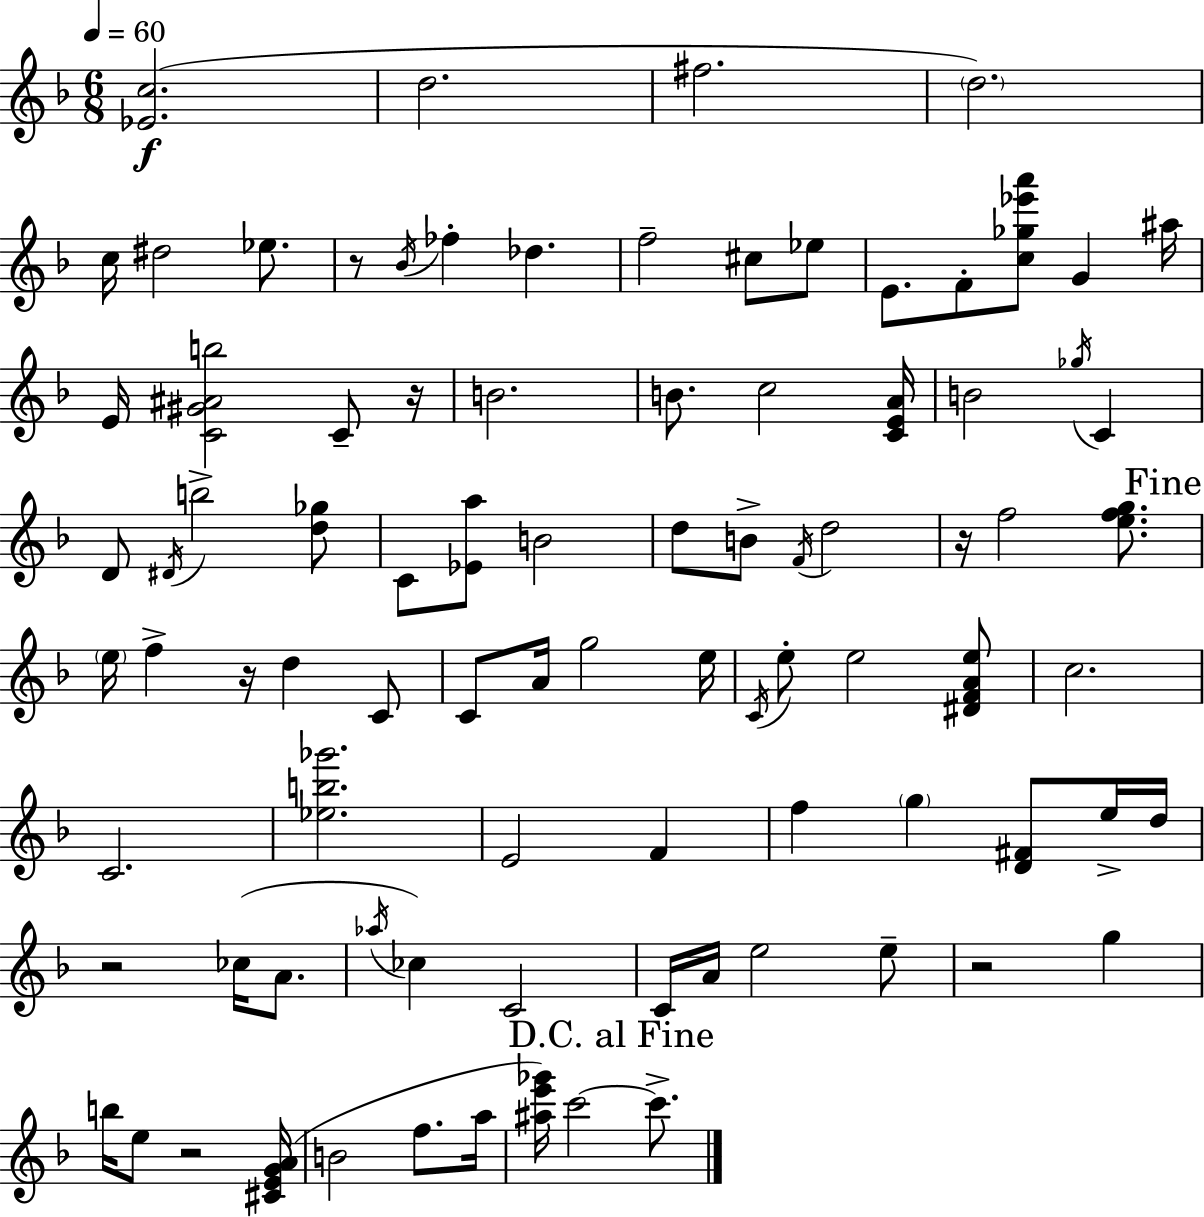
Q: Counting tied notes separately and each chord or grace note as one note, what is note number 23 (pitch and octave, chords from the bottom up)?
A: B4